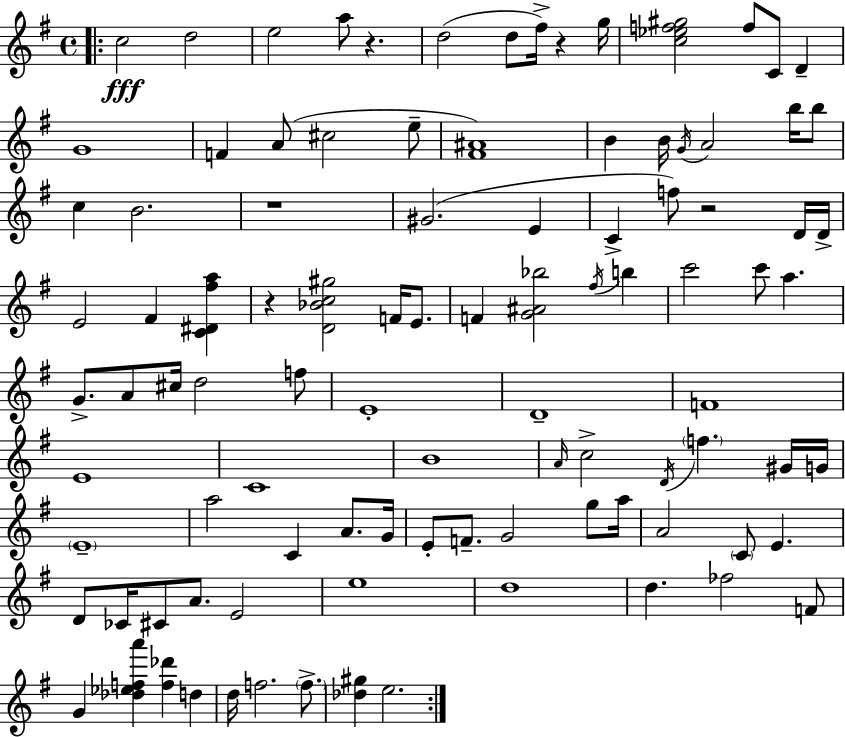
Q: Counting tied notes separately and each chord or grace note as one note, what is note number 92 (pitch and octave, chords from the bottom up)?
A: F5